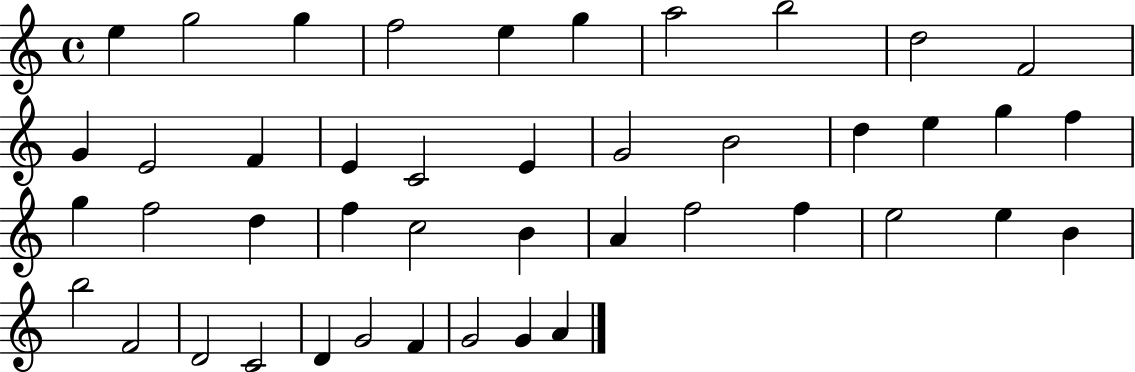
E5/q G5/h G5/q F5/h E5/q G5/q A5/h B5/h D5/h F4/h G4/q E4/h F4/q E4/q C4/h E4/q G4/h B4/h D5/q E5/q G5/q F5/q G5/q F5/h D5/q F5/q C5/h B4/q A4/q F5/h F5/q E5/h E5/q B4/q B5/h F4/h D4/h C4/h D4/q G4/h F4/q G4/h G4/q A4/q